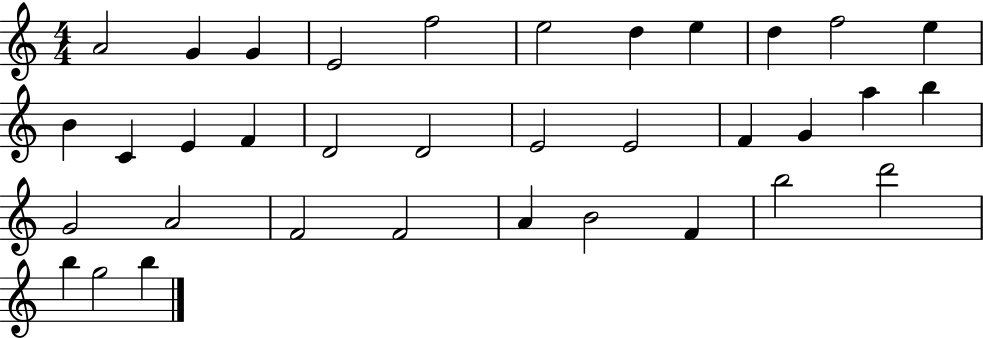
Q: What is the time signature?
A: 4/4